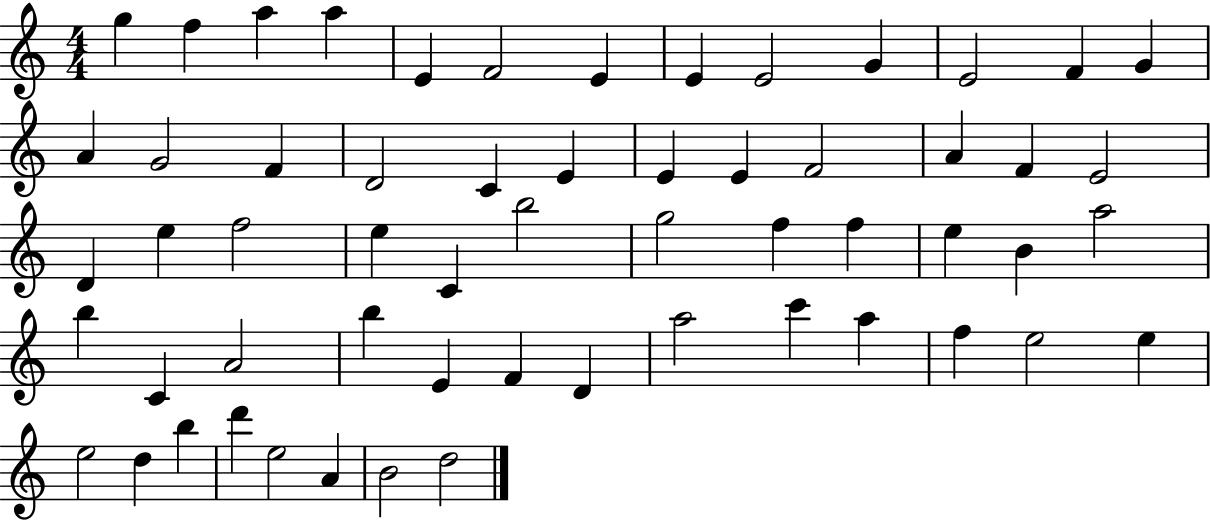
X:1
T:
M:4/4
L:1/8
K:C
g2 f2 a2 a2 | E2 F4 E2 | E2 E4 G2 | E4 F2 G2 |
A2 G4 F2 | D4 C2 E2 | E2 E2 F4 | A2 F2 E4 |
D2 e2 f4 | e2 C2 b4 | g4 f2 f2 | e2 B2 a4 |
b2 C2 A4 | b2 E2 F2 D2 | a4 c'2 a2 | f2 e4 e2 |
e4 d2 b2 | d'2 e4 A2 | B4 d4 |]